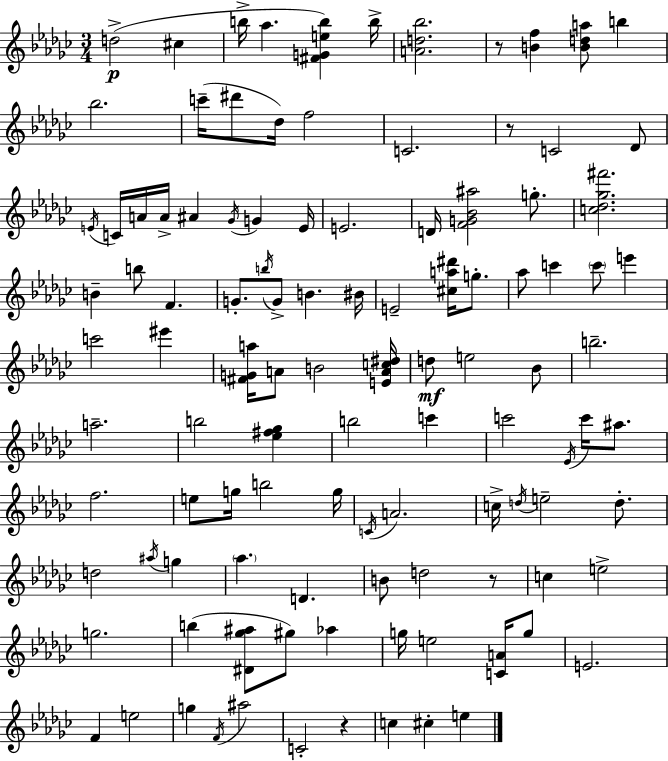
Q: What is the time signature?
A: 3/4